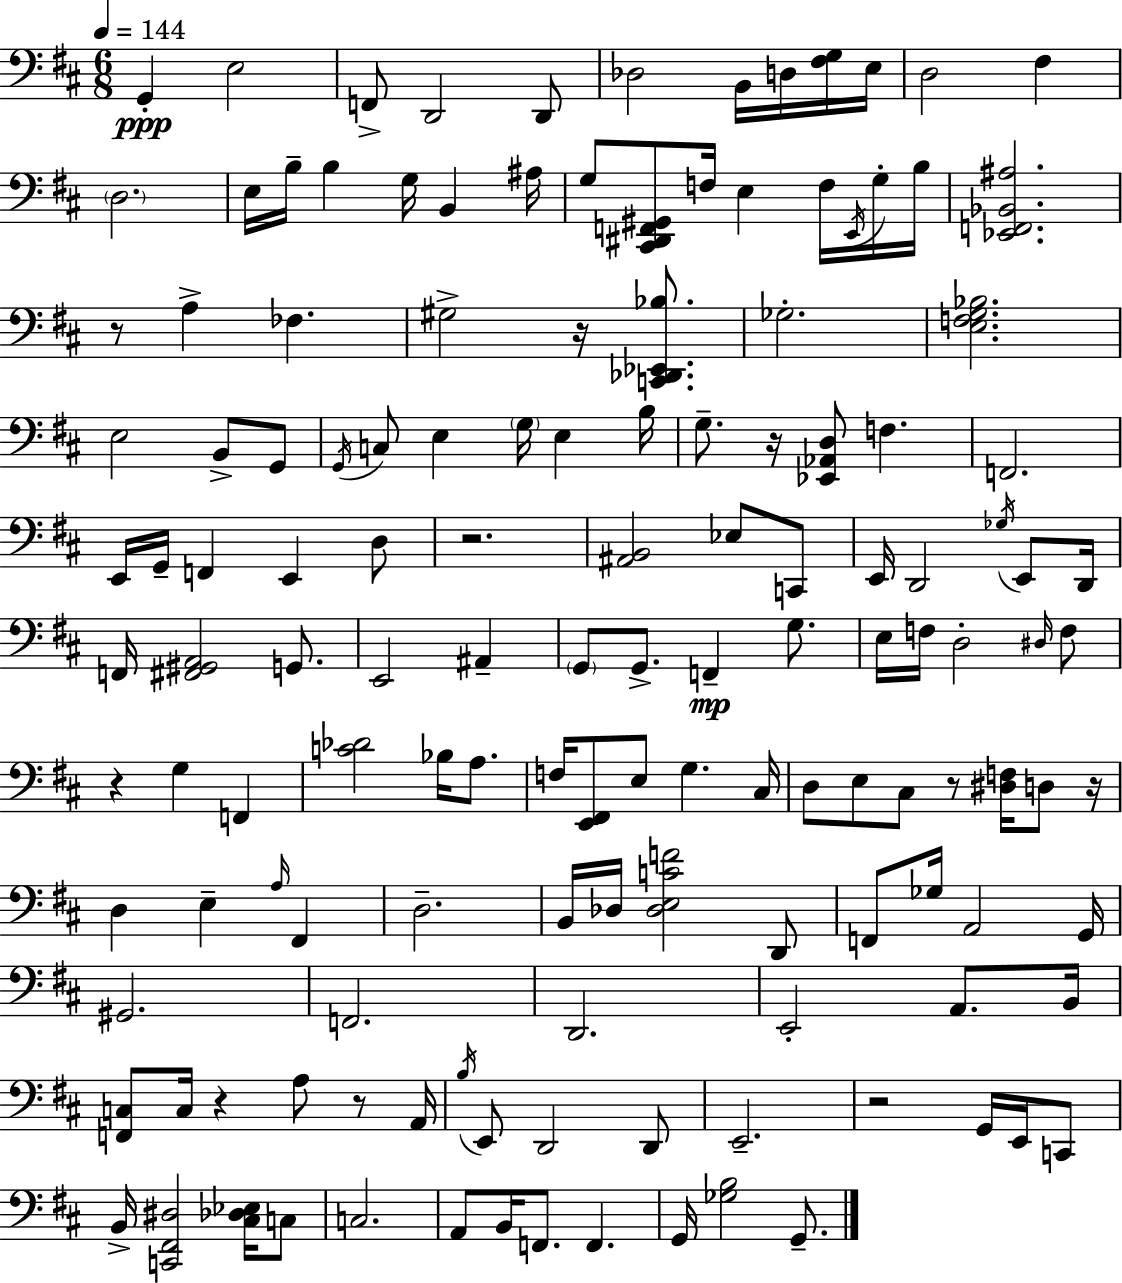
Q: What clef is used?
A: bass